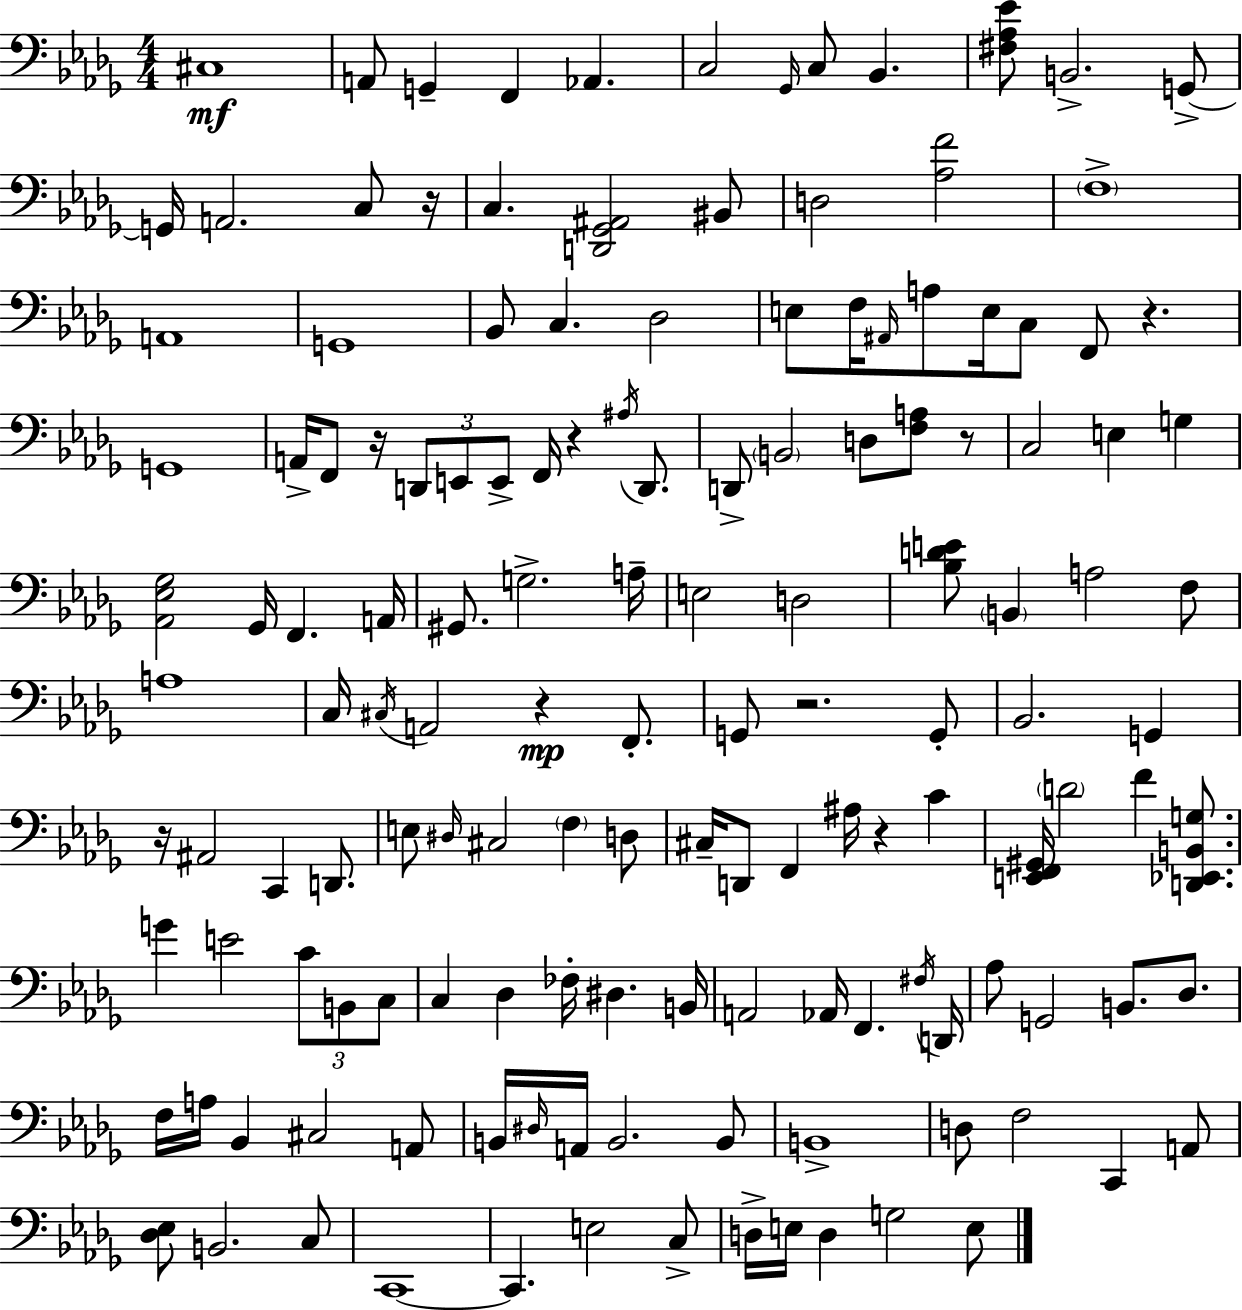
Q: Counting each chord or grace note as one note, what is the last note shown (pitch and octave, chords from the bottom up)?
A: E3